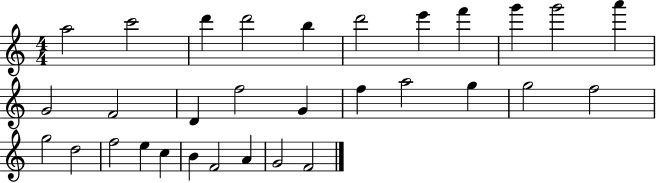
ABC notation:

X:1
T:
M:4/4
L:1/8
K:C
a4 c'4 | d'2 d'4 b2 | d'4 e'2 f'2 | g'2 g'4 a'2 |
G4 F4 | D2 f4 G2 | f2 a4 g2 | g4 f4 |
g4 d4 | f4 e2 c2 | B2 F4 A2 | G4 F4 |]